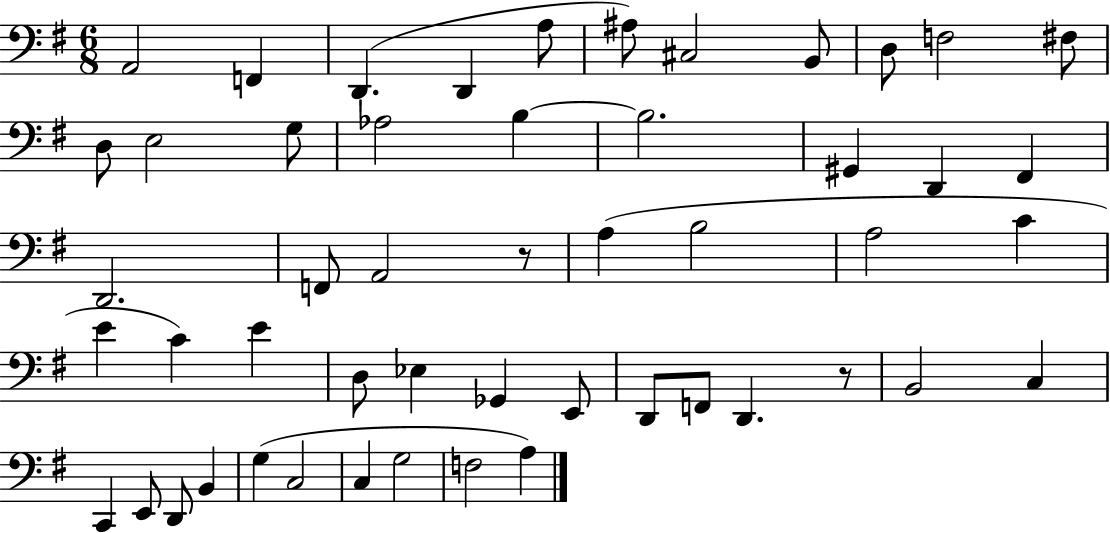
{
  \clef bass
  \numericTimeSignature
  \time 6/8
  \key g \major
  a,2 f,4 | d,4.( d,4 a8 | ais8) cis2 b,8 | d8 f2 fis8 | \break d8 e2 g8 | aes2 b4~ | b2. | gis,4 d,4 fis,4 | \break d,2. | f,8 a,2 r8 | a4( b2 | a2 c'4 | \break e'4 c'4) e'4 | d8 ees4 ges,4 e,8 | d,8 f,8 d,4. r8 | b,2 c4 | \break c,4 e,8 d,8 b,4 | g4( c2 | c4 g2 | f2 a4) | \break \bar "|."
}